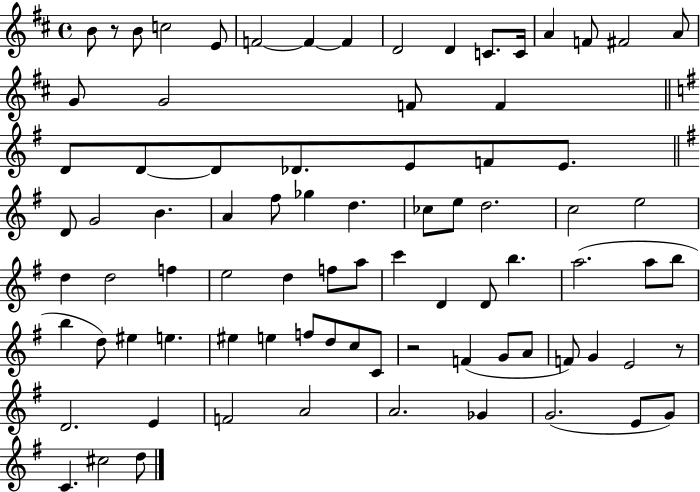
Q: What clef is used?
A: treble